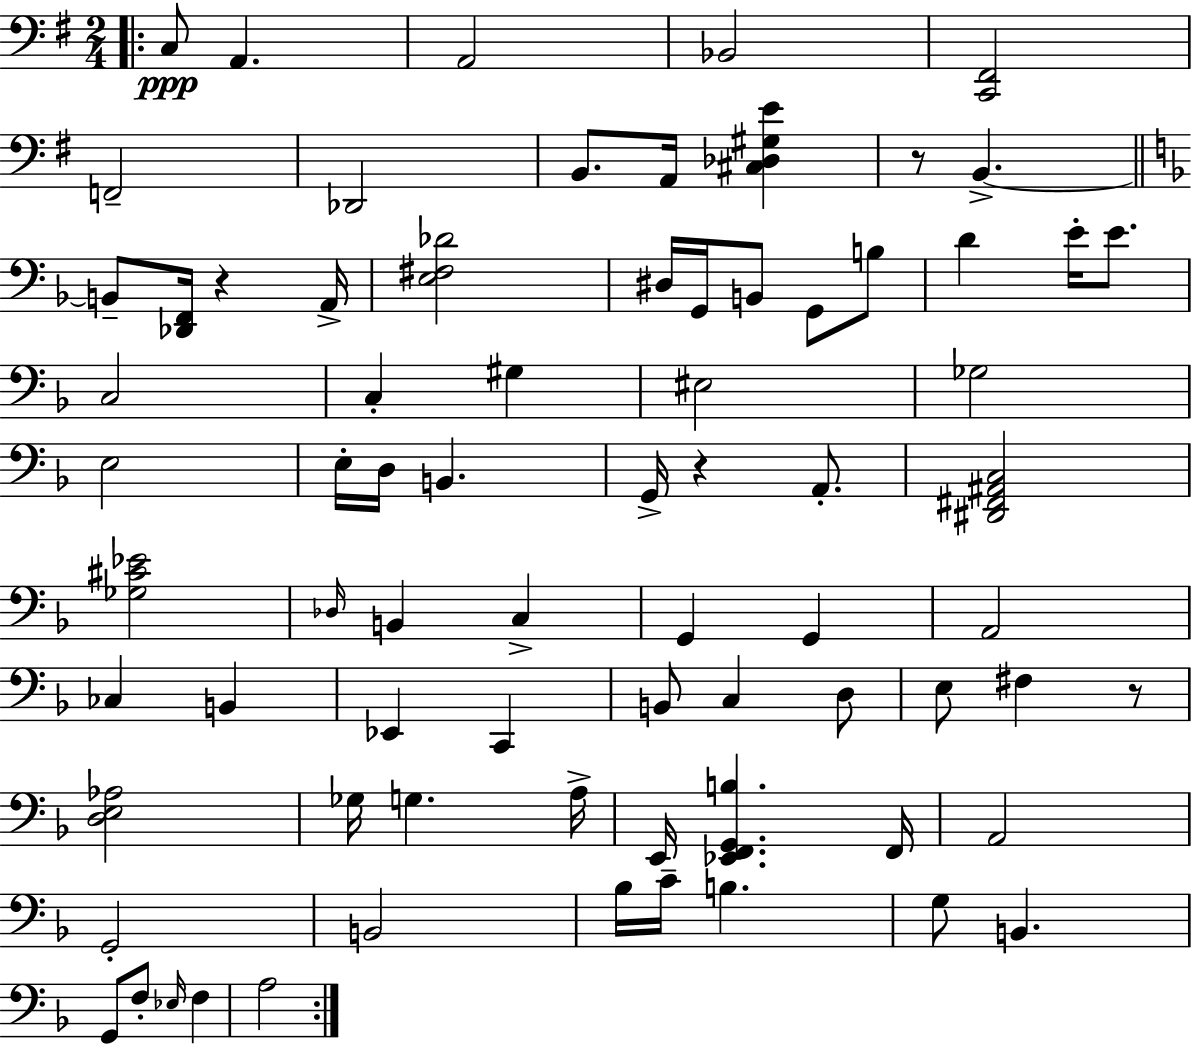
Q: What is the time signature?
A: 2/4